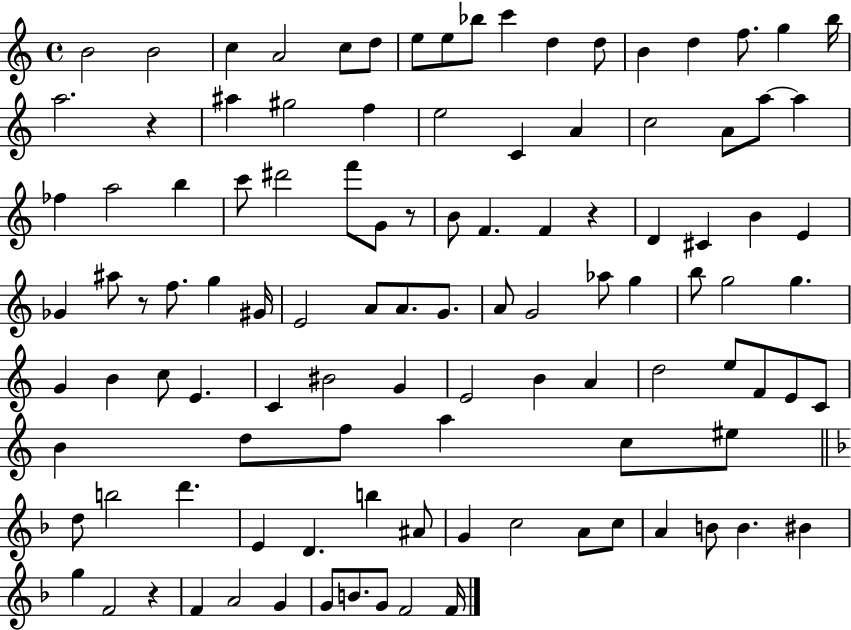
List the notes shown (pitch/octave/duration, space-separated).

B4/h B4/h C5/q A4/h C5/e D5/e E5/e E5/e Bb5/e C6/q D5/q D5/e B4/q D5/q F5/e. G5/q B5/s A5/h. R/q A#5/q G#5/h F5/q E5/h C4/q A4/q C5/h A4/e A5/e A5/q Fb5/q A5/h B5/q C6/e D#6/h F6/e G4/e R/e B4/e F4/q. F4/q R/q D4/q C#4/q B4/q E4/q Gb4/q A#5/e R/e F5/e. G5/q G#4/s E4/h A4/e A4/e. G4/e. A4/e G4/h Ab5/e G5/q B5/e G5/h G5/q. G4/q B4/q C5/e E4/q. C4/q B#4/h G4/q E4/h B4/q A4/q D5/h E5/e F4/e E4/e C4/e B4/q D5/e F5/e A5/q C5/e E#5/e D5/e B5/h D6/q. E4/q D4/q. B5/q A#4/e G4/q C5/h A4/e C5/e A4/q B4/e B4/q. B#4/q G5/q F4/h R/q F4/q A4/h G4/q G4/e B4/e. G4/e F4/h F4/s